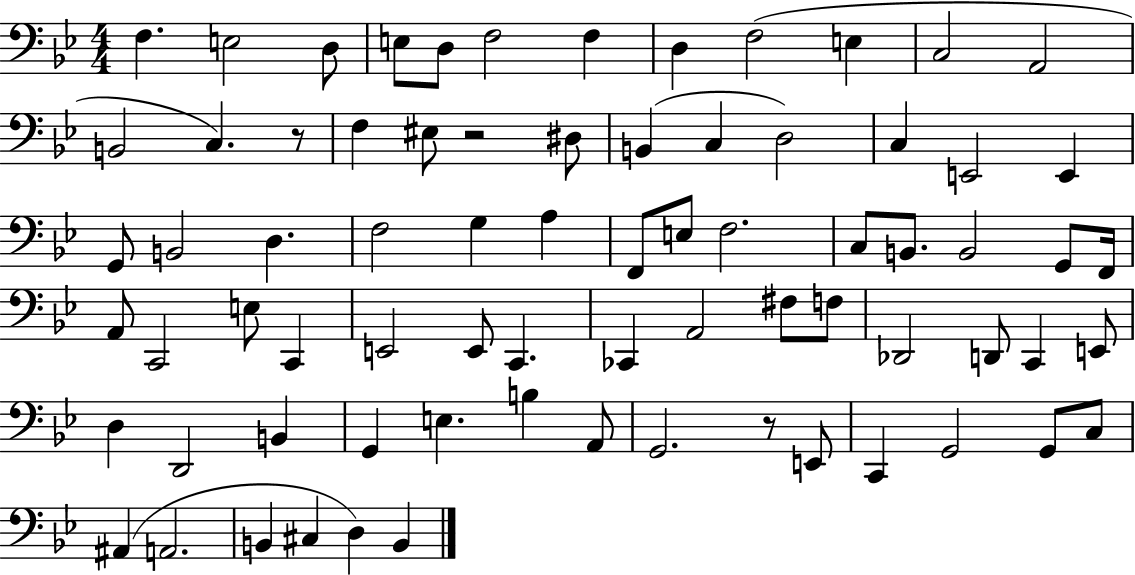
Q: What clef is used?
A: bass